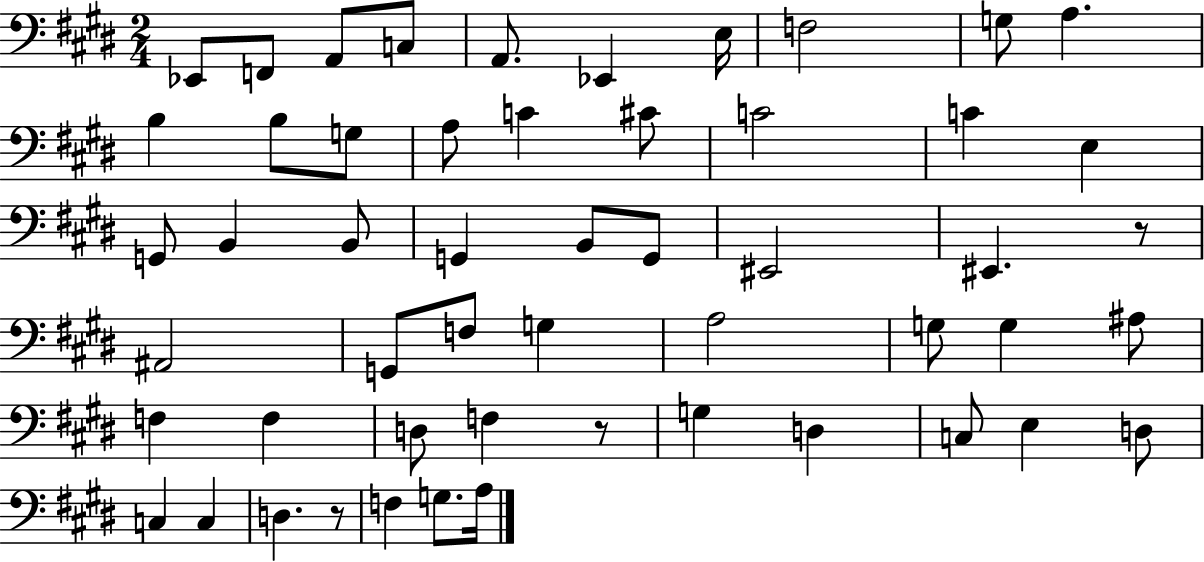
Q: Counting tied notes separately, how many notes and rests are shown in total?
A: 53